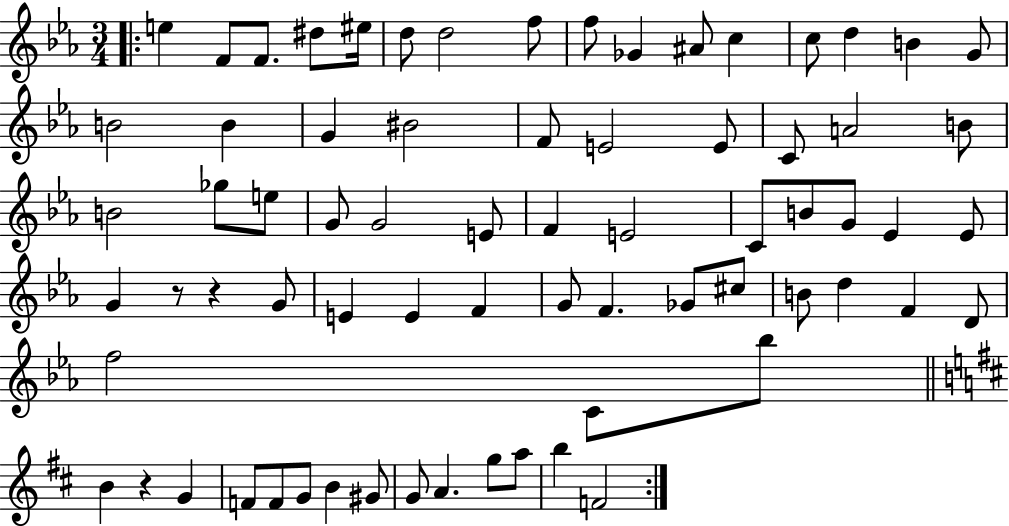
E5/q F4/e F4/e. D#5/e E#5/s D5/e D5/h F5/e F5/e Gb4/q A#4/e C5/q C5/e D5/q B4/q G4/e B4/h B4/q G4/q B#4/h F4/e E4/h E4/e C4/e A4/h B4/e B4/h Gb5/e E5/e G4/e G4/h E4/e F4/q E4/h C4/e B4/e G4/e Eb4/q Eb4/e G4/q R/e R/q G4/e E4/q E4/q F4/q G4/e F4/q. Gb4/e C#5/e B4/e D5/q F4/q D4/e F5/h C4/e Bb5/e B4/q R/q G4/q F4/e F4/e G4/e B4/q G#4/e G4/e A4/q. G5/e A5/e B5/q F4/h